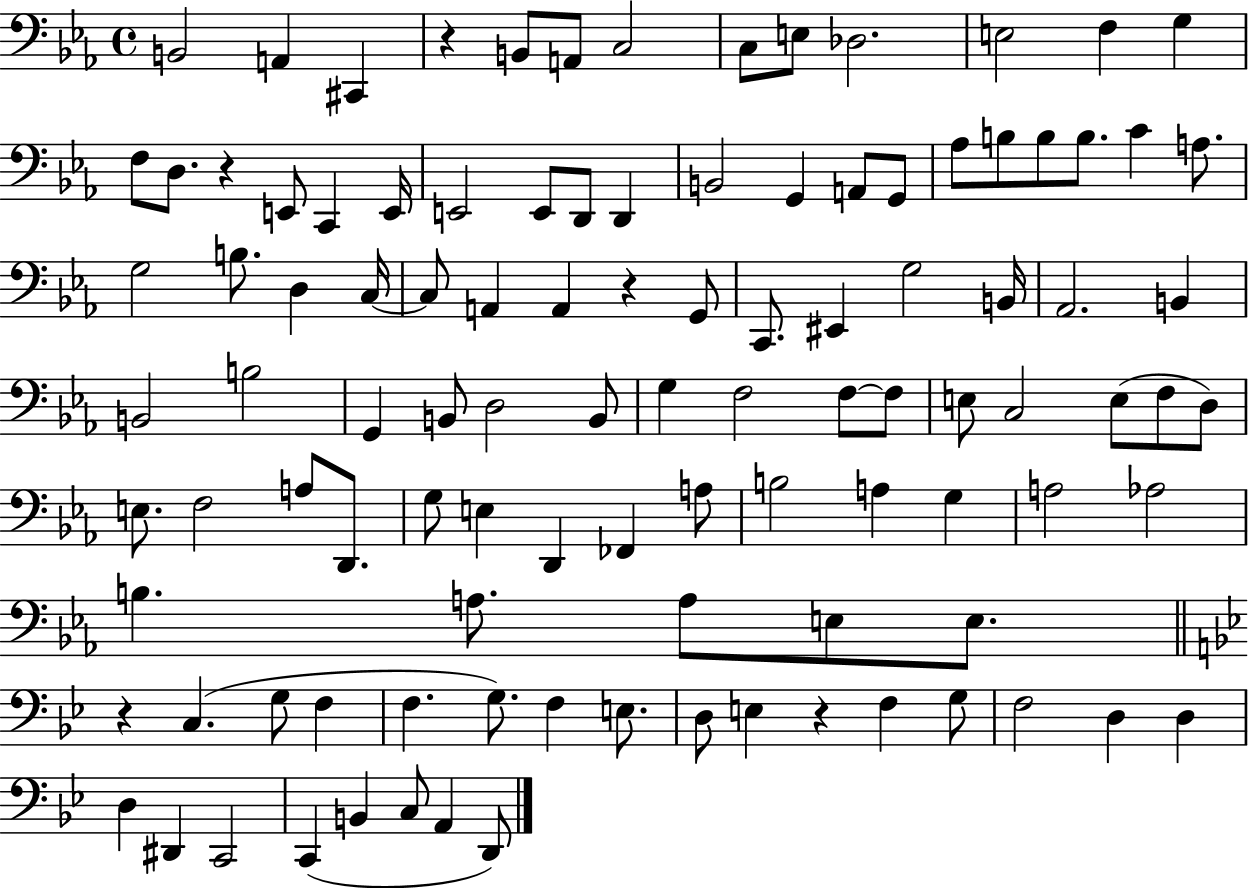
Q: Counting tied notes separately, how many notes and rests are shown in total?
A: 106